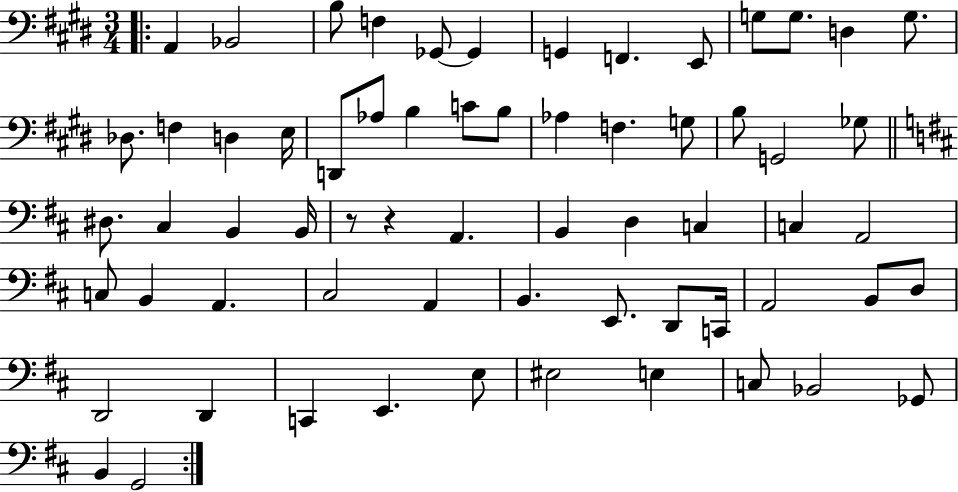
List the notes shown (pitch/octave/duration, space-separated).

A2/q Bb2/h B3/e F3/q Gb2/e Gb2/q G2/q F2/q. E2/e G3/e G3/e. D3/q G3/e. Db3/e. F3/q D3/q E3/s D2/e Ab3/e B3/q C4/e B3/e Ab3/q F3/q. G3/e B3/e G2/h Gb3/e D#3/e. C#3/q B2/q B2/s R/e R/q A2/q. B2/q D3/q C3/q C3/q A2/h C3/e B2/q A2/q. C#3/h A2/q B2/q. E2/e. D2/e C2/s A2/h B2/e D3/e D2/h D2/q C2/q E2/q. E3/e E#3/h E3/q C3/e Bb2/h Gb2/e B2/q G2/h